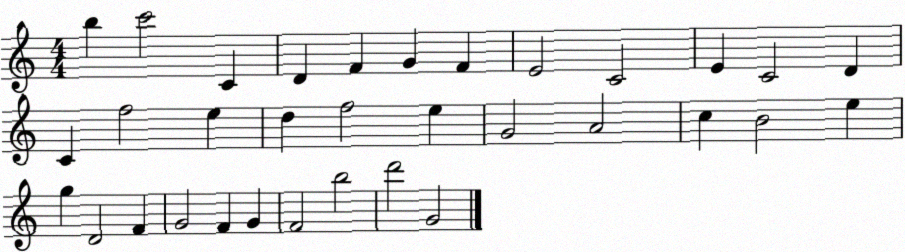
X:1
T:
M:4/4
L:1/8
K:C
b2 c'4 C2 | D2 F2 G2 F2 | E4 C4 | E2 C4 D2 |
C2 f4 e2 | d2 f4 e2 | G4 A4 | c2 B4 e2 |
g2 D4 F2 | G4 F2 G2 | F4 b4 | d'4 G4 |]